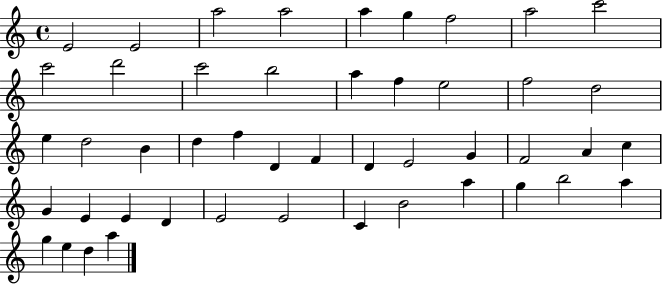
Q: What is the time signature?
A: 4/4